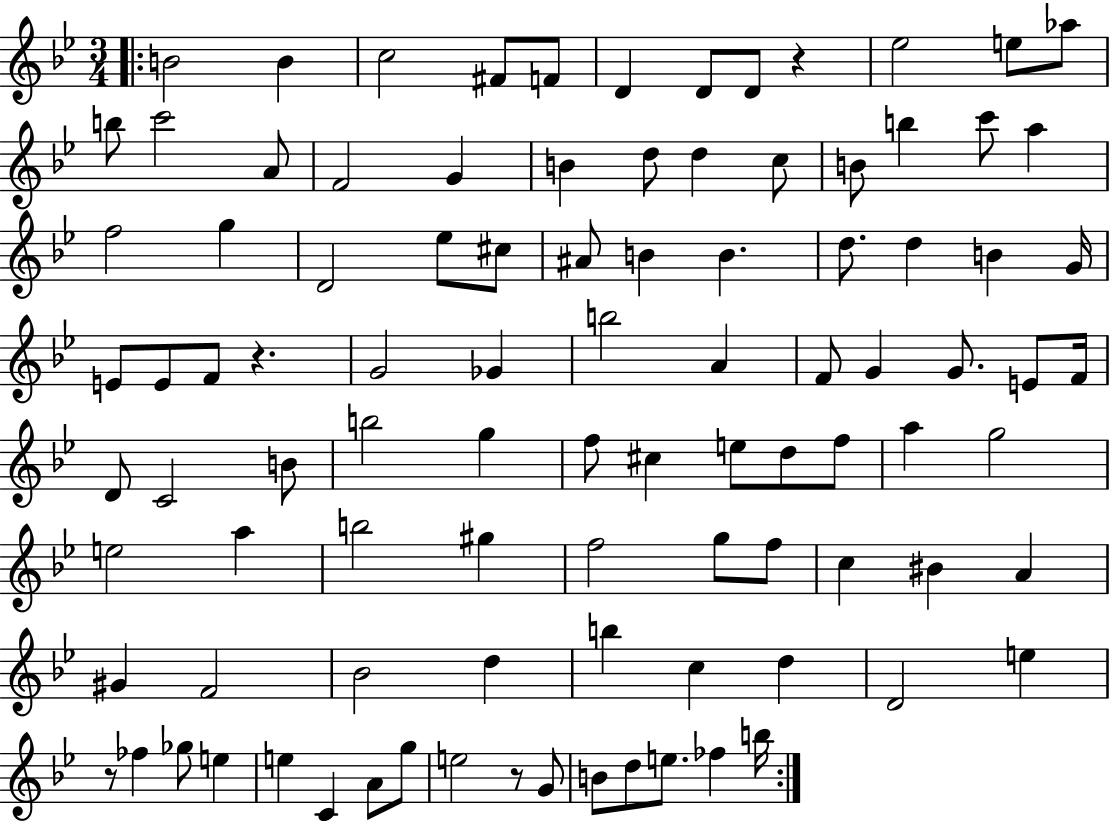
B4/h B4/q C5/h F#4/e F4/e D4/q D4/e D4/e R/q Eb5/h E5/e Ab5/e B5/e C6/h A4/e F4/h G4/q B4/q D5/e D5/q C5/e B4/e B5/q C6/e A5/q F5/h G5/q D4/h Eb5/e C#5/e A#4/e B4/q B4/q. D5/e. D5/q B4/q G4/s E4/e E4/e F4/e R/q. G4/h Gb4/q B5/h A4/q F4/e G4/q G4/e. E4/e F4/s D4/e C4/h B4/e B5/h G5/q F5/e C#5/q E5/e D5/e F5/e A5/q G5/h E5/h A5/q B5/h G#5/q F5/h G5/e F5/e C5/q B#4/q A4/q G#4/q F4/h Bb4/h D5/q B5/q C5/q D5/q D4/h E5/q R/e Fb5/q Gb5/e E5/q E5/q C4/q A4/e G5/e E5/h R/e G4/e B4/e D5/e E5/e. Fb5/q B5/s